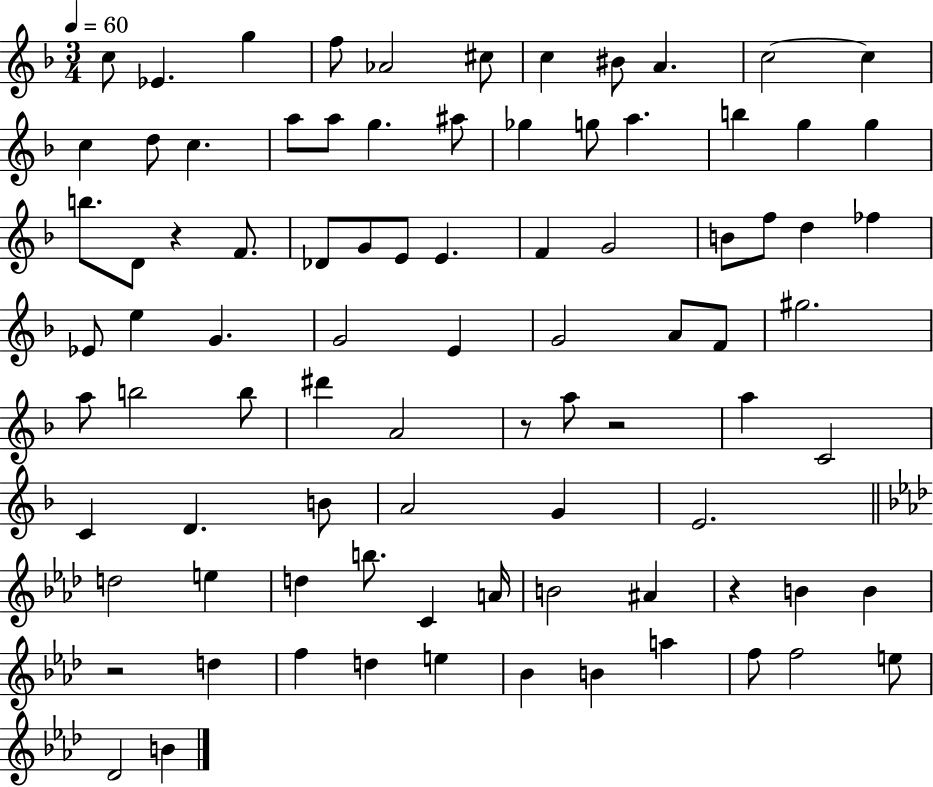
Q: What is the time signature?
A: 3/4